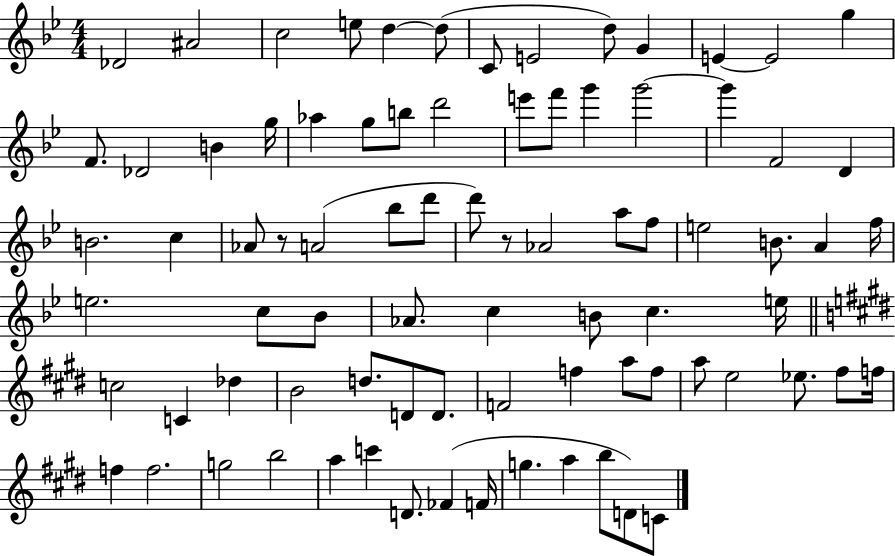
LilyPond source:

{
  \clef treble
  \numericTimeSignature
  \time 4/4
  \key bes \major
  des'2 ais'2 | c''2 e''8 d''4~ d''8( | c'8 e'2 d''8) g'4 | e'4~ e'2 g''4 | \break f'8. des'2 b'4 g''16 | aes''4 g''8 b''8 d'''2 | e'''8 f'''8 g'''4 g'''2~ | g'''4 f'2 d'4 | \break b'2. c''4 | aes'8 r8 a'2( bes''8 d'''8 | d'''8) r8 aes'2 a''8 f''8 | e''2 b'8. a'4 f''16 | \break e''2. c''8 bes'8 | aes'8. c''4 b'8 c''4. e''16 | \bar "||" \break \key e \major c''2 c'4 des''4 | b'2 d''8. d'8 d'8. | f'2 f''4 a''8 f''8 | a''8 e''2 ees''8. fis''8 f''16 | \break f''4 f''2. | g''2 b''2 | a''4 c'''4 d'8. fes'4( f'16 | g''4. a''4 b''8 d'8) c'8 | \break \bar "|."
}